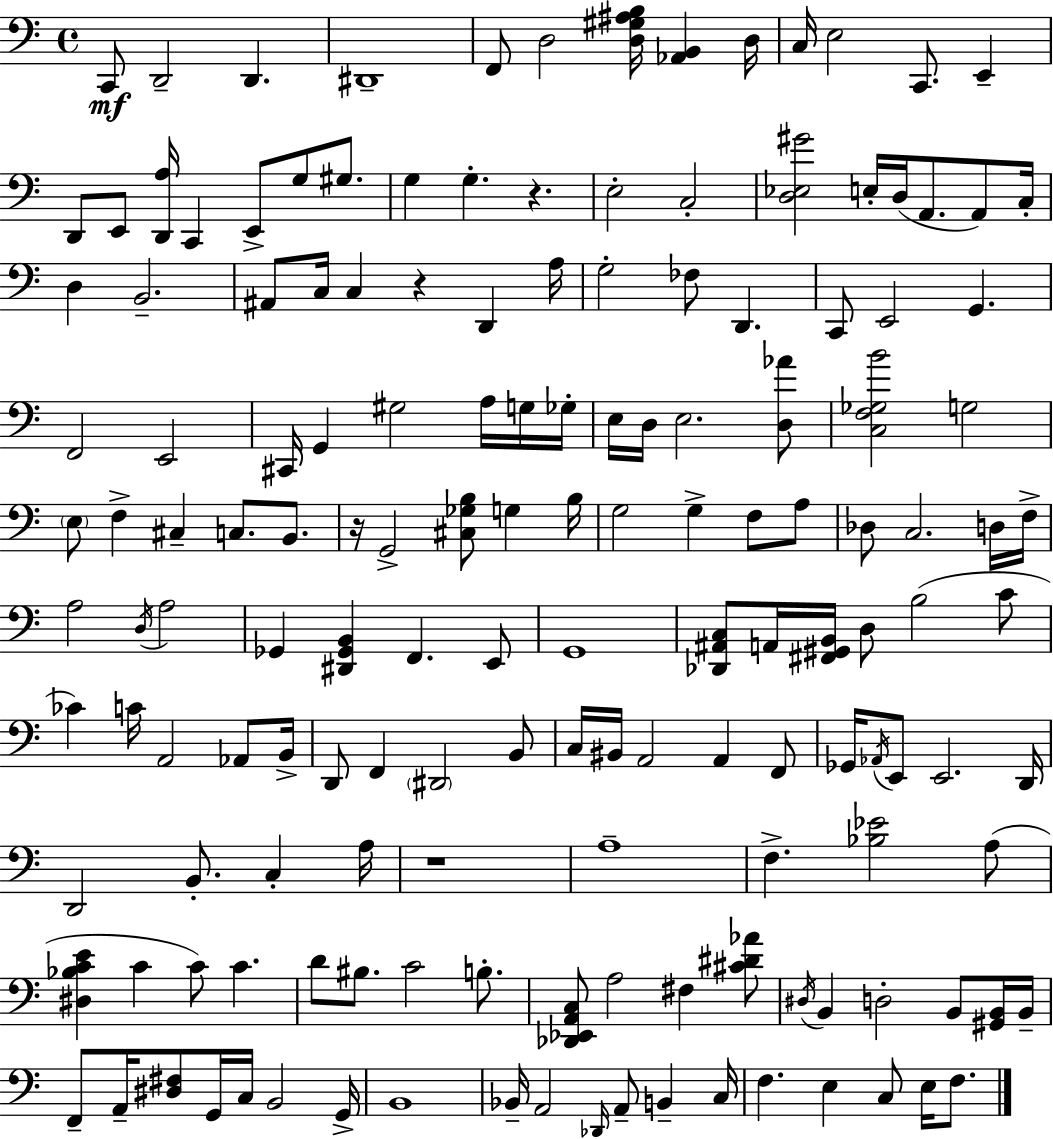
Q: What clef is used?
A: bass